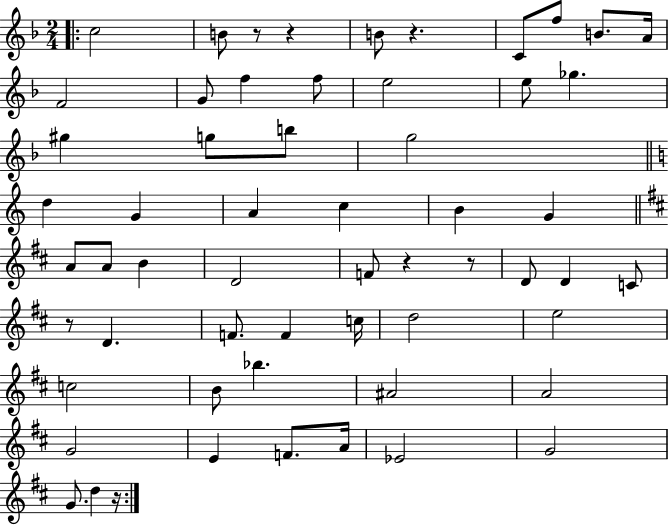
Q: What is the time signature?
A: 2/4